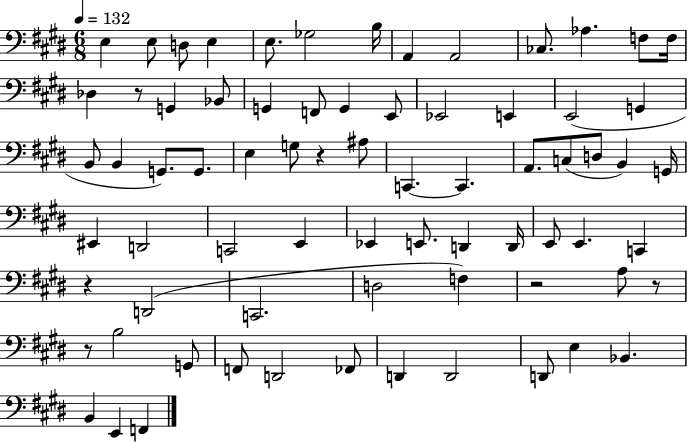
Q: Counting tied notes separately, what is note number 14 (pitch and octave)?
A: Db3